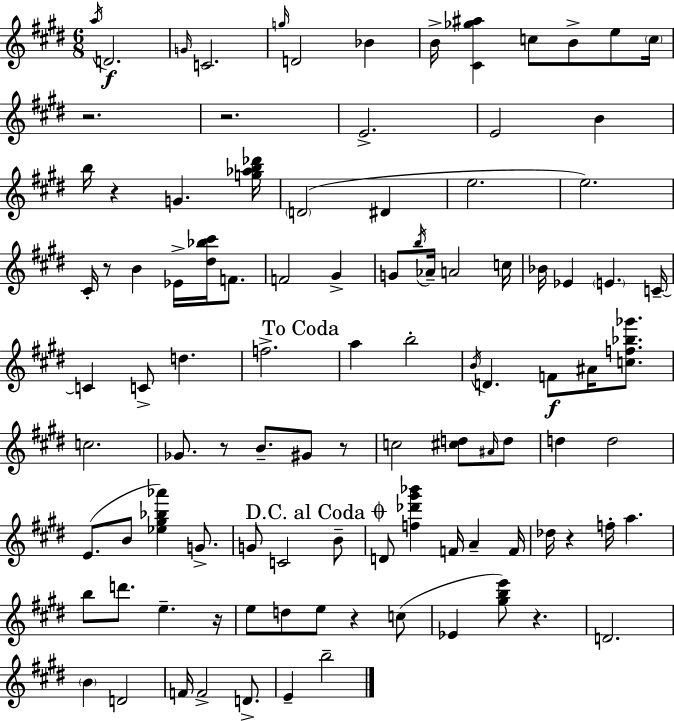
X:1
T:
M:6/8
L:1/8
K:E
{/a/2} !f!=D6 | {=G/2} =C6 | {=g/2} =D4 _B2 | !accent!B/2 [C_g^a]2 =c !accent!B e =c/2 |
z6 | z6 | !accent!E6 | E4 B2 |
b/2 z2 =G3 [=g_ab_d']/2 | (=D4 ^D2 | e6 | e6) |
.C/2 z B2 !accent!_E/2 [d_bc']/2 =F3/2 | =F4 !accent!G2 | =G {/b/2} !tenuto!_A/2 =A4 =c/2 | _B/2 _E2 =E3 !tenuto!=C/2- |
=C2 !accent!=C =d3 | !accent!=f6 "^To Coda"| a2 .b4 | {/B/2} =D3 !f!=F ^A/2 [=c=f_b_g']3/2 |
=c6 | _G3/2 z !tenuto!B3/2 ^G z | =c4 [^c=d] {^A/2} =d | =d2 =d4 |
(E3/2 B [_eg_b_a']2) !accent!=G3/2 | =G =C4 !tenuto!B "^D.C. al Coda"| !coda!=D [=f_d'g'_b']2 =F/2 !tenuto!A2 =F/2 | _d/2 z2 .=f/2 a3 |
b =d'3/2 !tenuto!e3 z/2 | e =d e z2 (=c | _E2 [gb=e']) z3 | =D6 |
B2 =D4 | =F/2 !accent!=F4 !accent!=D3/2 | !tenuto!E2 !tenuto!b4 |]